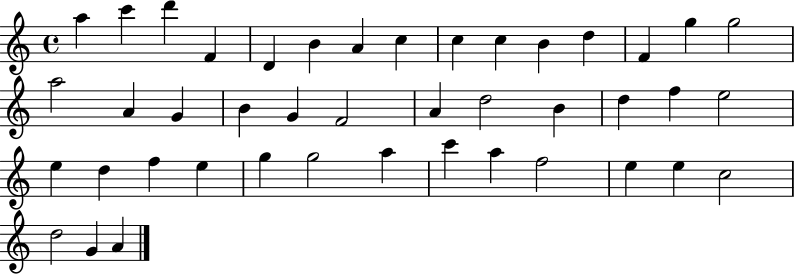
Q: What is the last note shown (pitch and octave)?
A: A4